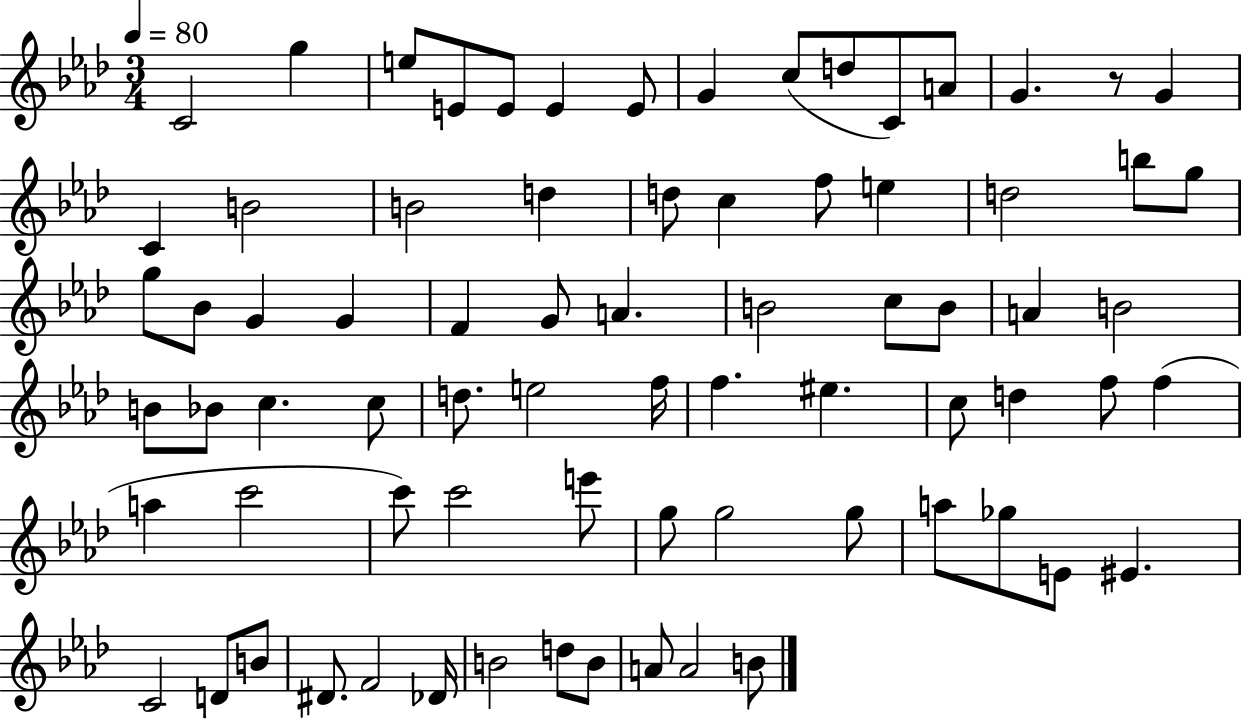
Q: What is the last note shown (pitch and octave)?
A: B4